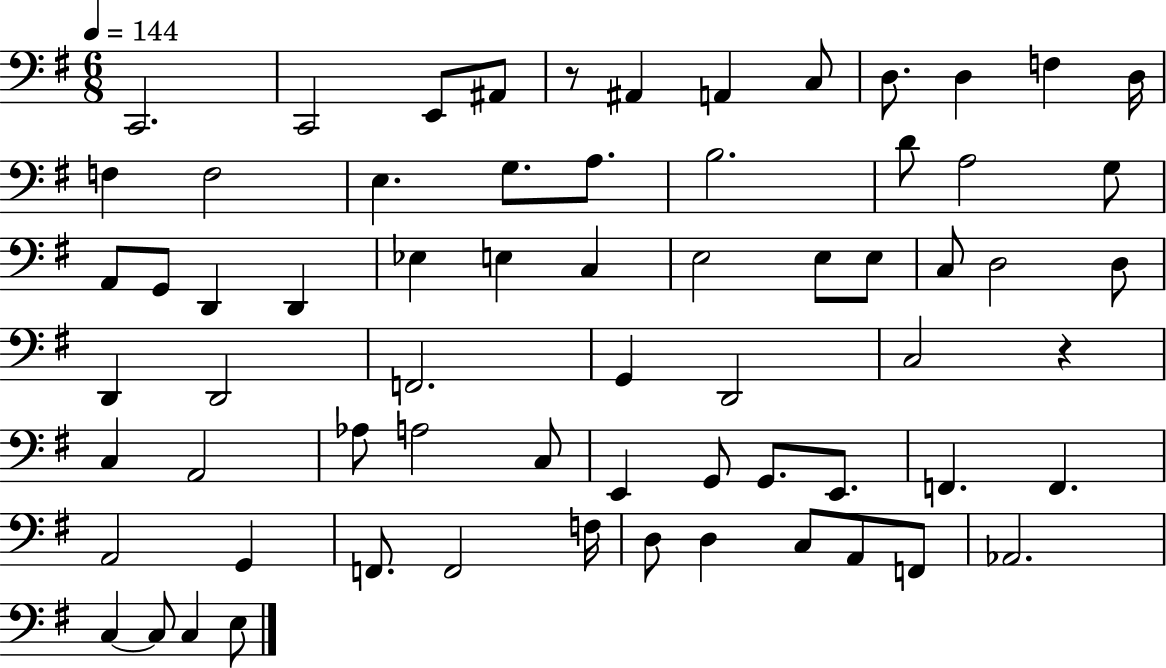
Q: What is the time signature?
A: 6/8